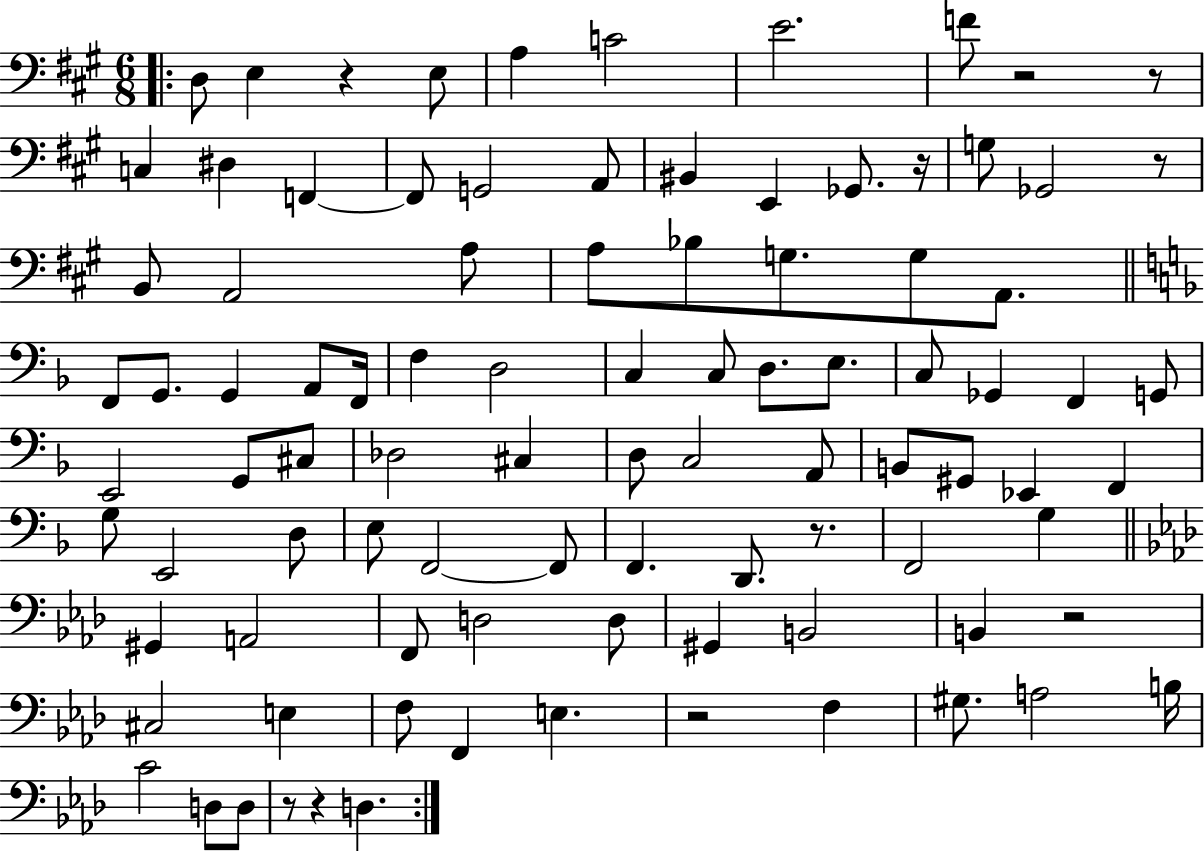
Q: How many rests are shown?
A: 10